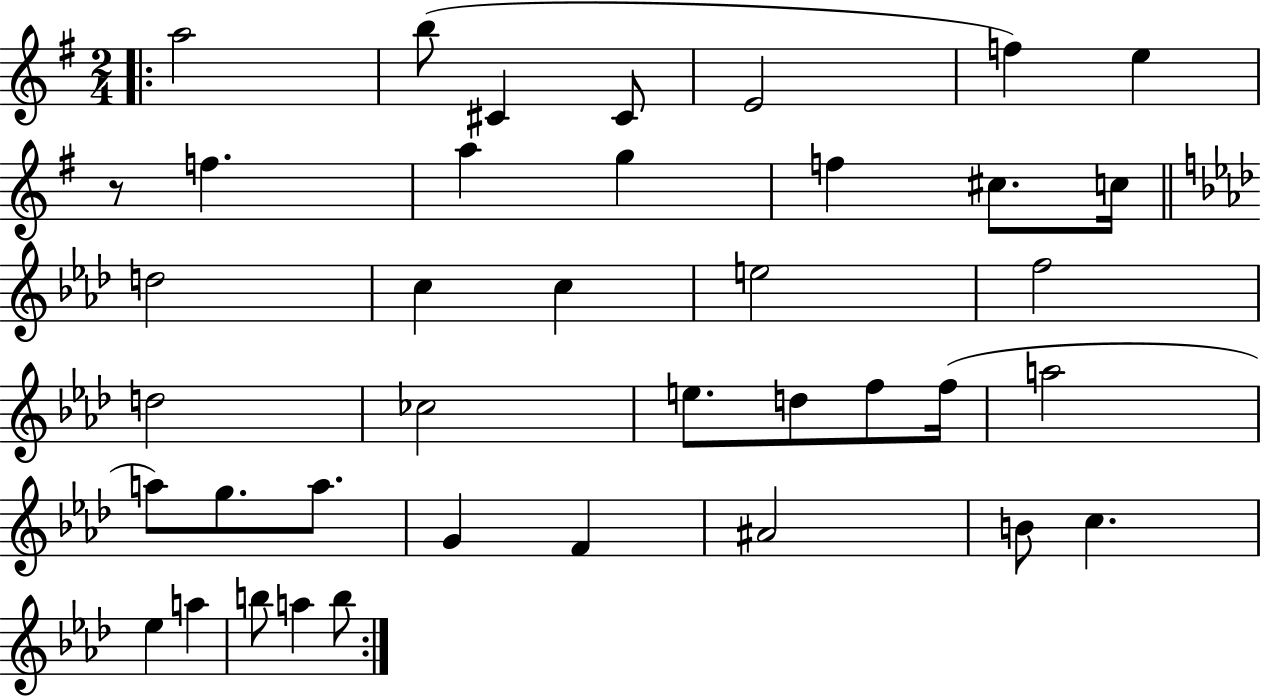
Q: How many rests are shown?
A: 1